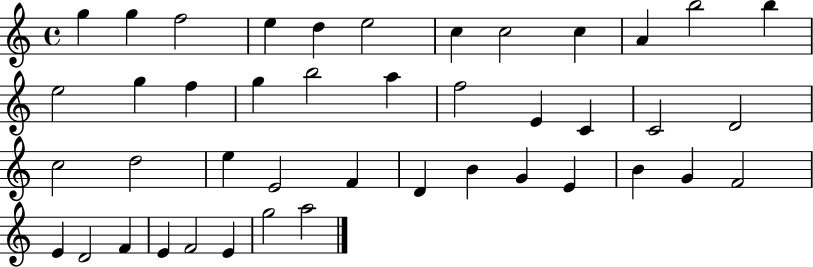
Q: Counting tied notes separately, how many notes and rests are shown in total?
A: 43